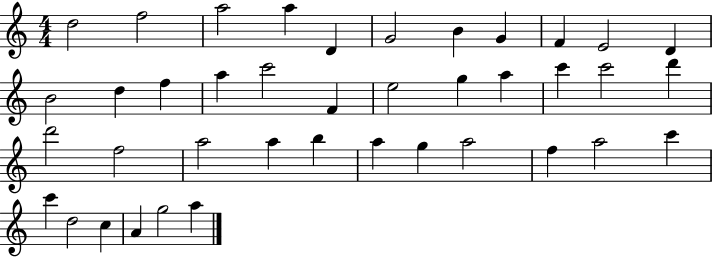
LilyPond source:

{
  \clef treble
  \numericTimeSignature
  \time 4/4
  \key c \major
  d''2 f''2 | a''2 a''4 d'4 | g'2 b'4 g'4 | f'4 e'2 d'4 | \break b'2 d''4 f''4 | a''4 c'''2 f'4 | e''2 g''4 a''4 | c'''4 c'''2 d'''4 | \break d'''2 f''2 | a''2 a''4 b''4 | a''4 g''4 a''2 | f''4 a''2 c'''4 | \break c'''4 d''2 c''4 | a'4 g''2 a''4 | \bar "|."
}